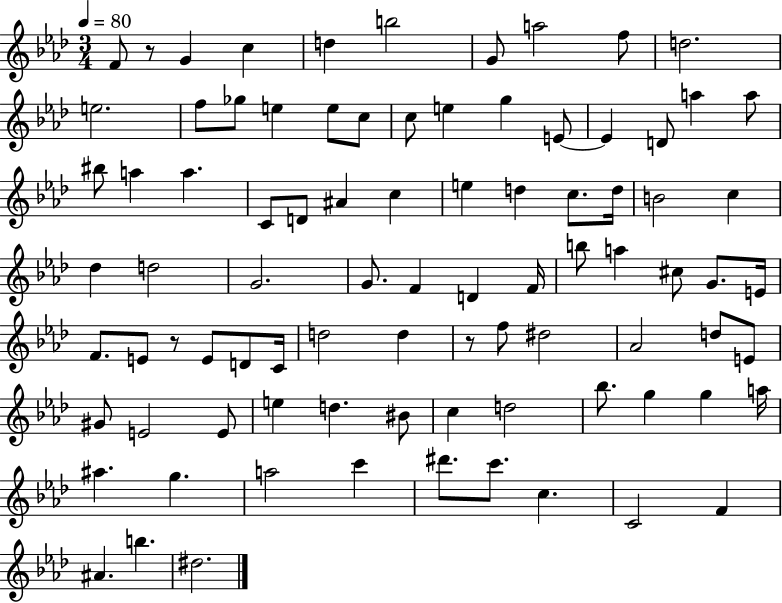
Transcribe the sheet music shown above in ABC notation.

X:1
T:
M:3/4
L:1/8
Q:1/4=80
K:Ab
F z G2 c2 | =d2 =b4 | G =a4 f | =d6 |
=e6 | f _g =e2 =e c | c =e2 g2 =E- | =E2 =D =a2 =a |
^b =a2 =a3 | C =D ^A2 c2 | =e2 =d2 c3/2 =d/2 | =B4 c2 |
d2 =d4 | G6 | G3/2 F2 =D2 F/2 | =b =a2 ^c G3/2 =E/2 |
F3/2 =E z =E =D C/2 | =d4 =d2 | z f ^d4 | A4 =d =E |
^G =E4 =E | =e2 =d3 ^B | c2 =d4 | b3/2 g2 g2 =a/2 |
^a3 g3 | =a4 c'2 | ^d'3/2 c'3/2 c3 | C4 F2 |
^A3 =b3 | ^d6 |]